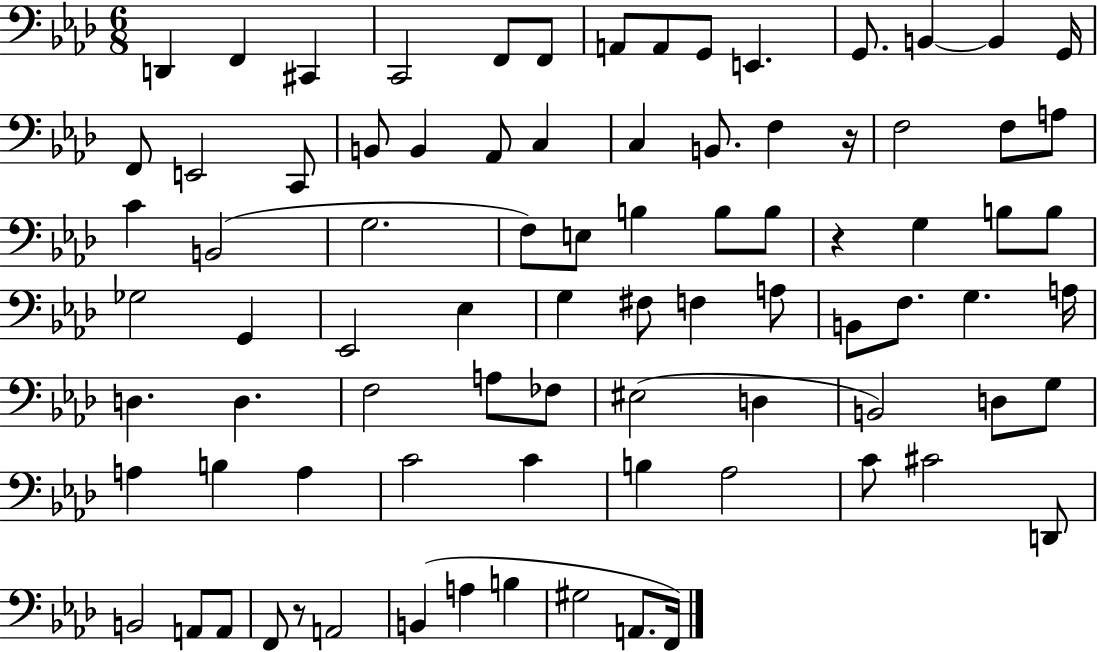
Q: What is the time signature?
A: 6/8